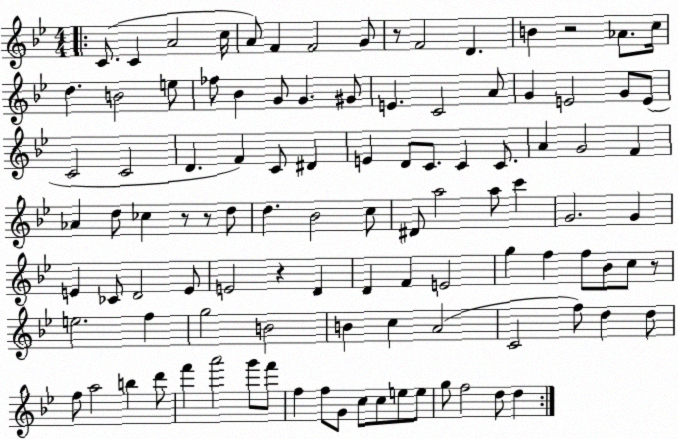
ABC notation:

X:1
T:
M:4/4
L:1/8
K:Bb
|: (C3/2 C2 A4 c/2 | A) F2 F4 G | z F4 D3 | =B2 z4 _A3/2 c/2 |
d3 =B4 =e | _f B2 G G3 ^G | =E3 C4 A | G2 =E4 G (=E |
C4 C4 | D3 F2) C ^D2 | =E2 D C3/2 C2 C3/2 | A2 G4 F2 |
_A2 d _c2 z z d | d3 B4 c | ^D a4 a c'2 | G6 G2 |
=E2 _C D4 =E | =E4 z2 D2 | D2 F2 =E4 | g2 f2 f B c z |
=e6 f2 | g4 =B4 | =B2 c2 (A4 | C4 f) d2 d |
f a4 =b2 d' | f'2 a'4 g' f' | f2 f G c c =e =e | g f4 d d2 :|